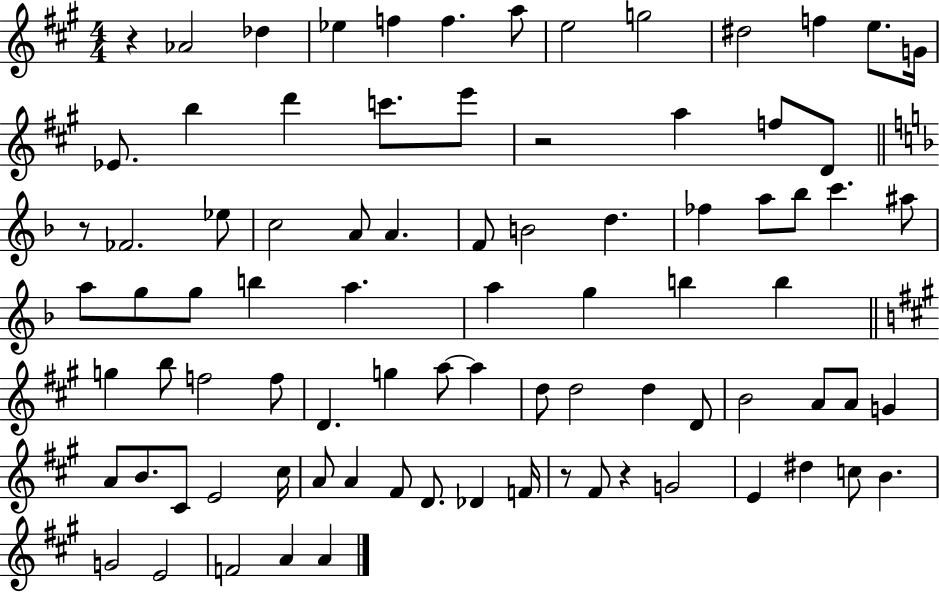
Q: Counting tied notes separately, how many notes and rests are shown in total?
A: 85